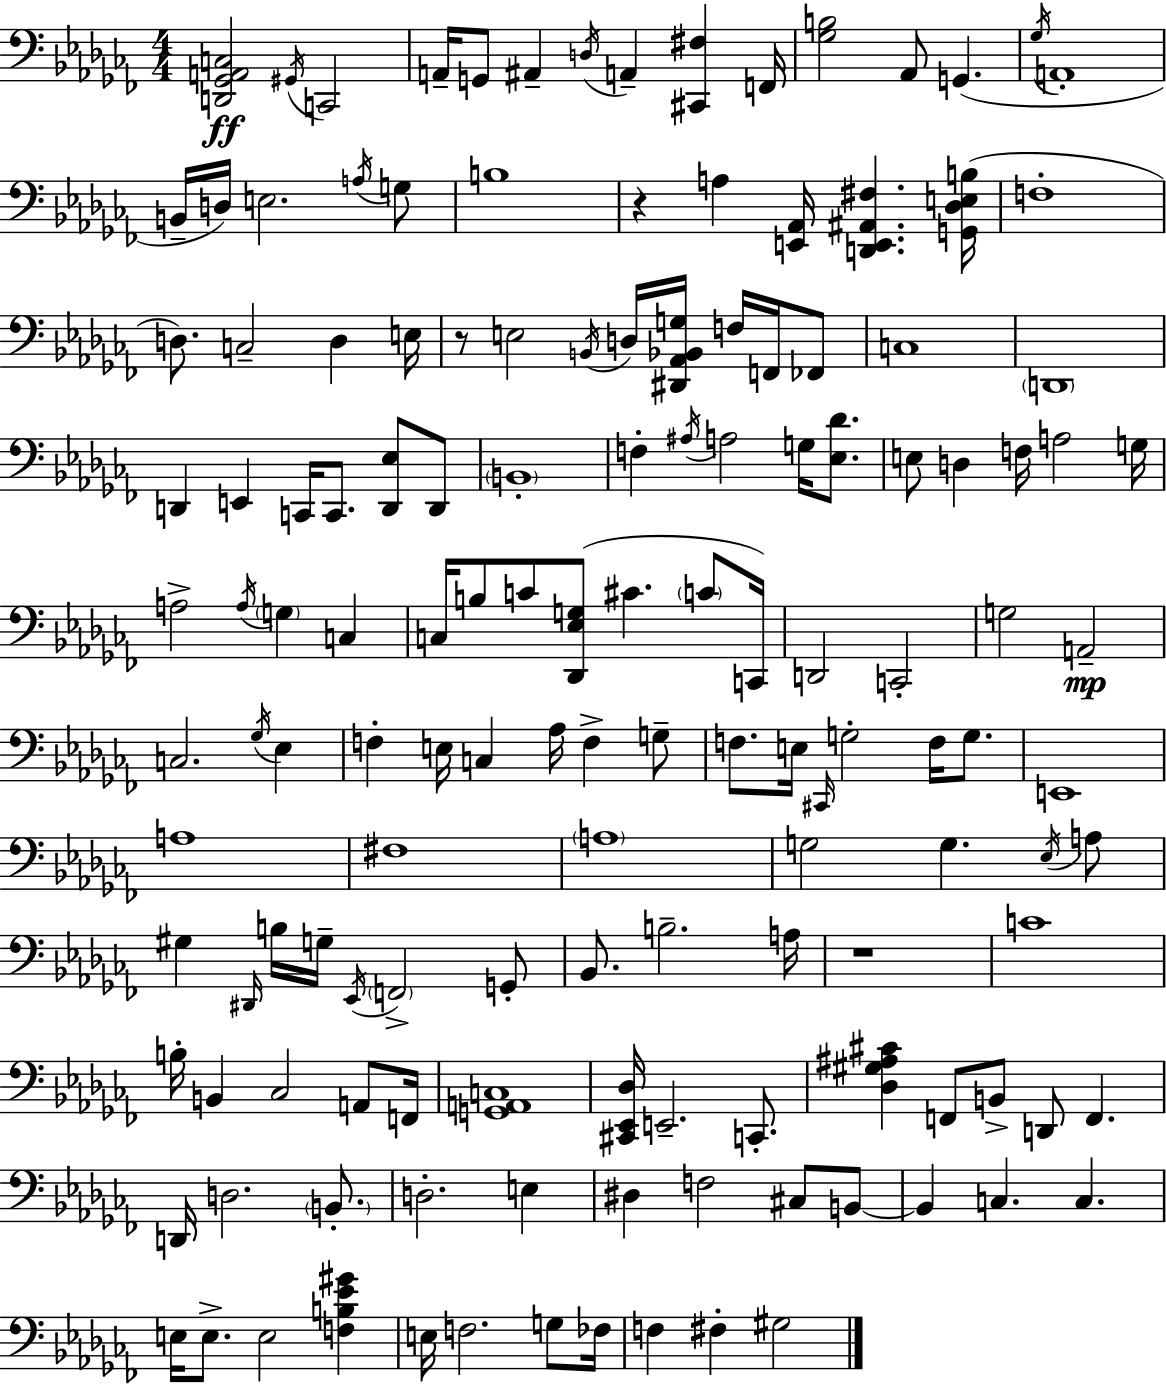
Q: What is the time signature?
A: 4/4